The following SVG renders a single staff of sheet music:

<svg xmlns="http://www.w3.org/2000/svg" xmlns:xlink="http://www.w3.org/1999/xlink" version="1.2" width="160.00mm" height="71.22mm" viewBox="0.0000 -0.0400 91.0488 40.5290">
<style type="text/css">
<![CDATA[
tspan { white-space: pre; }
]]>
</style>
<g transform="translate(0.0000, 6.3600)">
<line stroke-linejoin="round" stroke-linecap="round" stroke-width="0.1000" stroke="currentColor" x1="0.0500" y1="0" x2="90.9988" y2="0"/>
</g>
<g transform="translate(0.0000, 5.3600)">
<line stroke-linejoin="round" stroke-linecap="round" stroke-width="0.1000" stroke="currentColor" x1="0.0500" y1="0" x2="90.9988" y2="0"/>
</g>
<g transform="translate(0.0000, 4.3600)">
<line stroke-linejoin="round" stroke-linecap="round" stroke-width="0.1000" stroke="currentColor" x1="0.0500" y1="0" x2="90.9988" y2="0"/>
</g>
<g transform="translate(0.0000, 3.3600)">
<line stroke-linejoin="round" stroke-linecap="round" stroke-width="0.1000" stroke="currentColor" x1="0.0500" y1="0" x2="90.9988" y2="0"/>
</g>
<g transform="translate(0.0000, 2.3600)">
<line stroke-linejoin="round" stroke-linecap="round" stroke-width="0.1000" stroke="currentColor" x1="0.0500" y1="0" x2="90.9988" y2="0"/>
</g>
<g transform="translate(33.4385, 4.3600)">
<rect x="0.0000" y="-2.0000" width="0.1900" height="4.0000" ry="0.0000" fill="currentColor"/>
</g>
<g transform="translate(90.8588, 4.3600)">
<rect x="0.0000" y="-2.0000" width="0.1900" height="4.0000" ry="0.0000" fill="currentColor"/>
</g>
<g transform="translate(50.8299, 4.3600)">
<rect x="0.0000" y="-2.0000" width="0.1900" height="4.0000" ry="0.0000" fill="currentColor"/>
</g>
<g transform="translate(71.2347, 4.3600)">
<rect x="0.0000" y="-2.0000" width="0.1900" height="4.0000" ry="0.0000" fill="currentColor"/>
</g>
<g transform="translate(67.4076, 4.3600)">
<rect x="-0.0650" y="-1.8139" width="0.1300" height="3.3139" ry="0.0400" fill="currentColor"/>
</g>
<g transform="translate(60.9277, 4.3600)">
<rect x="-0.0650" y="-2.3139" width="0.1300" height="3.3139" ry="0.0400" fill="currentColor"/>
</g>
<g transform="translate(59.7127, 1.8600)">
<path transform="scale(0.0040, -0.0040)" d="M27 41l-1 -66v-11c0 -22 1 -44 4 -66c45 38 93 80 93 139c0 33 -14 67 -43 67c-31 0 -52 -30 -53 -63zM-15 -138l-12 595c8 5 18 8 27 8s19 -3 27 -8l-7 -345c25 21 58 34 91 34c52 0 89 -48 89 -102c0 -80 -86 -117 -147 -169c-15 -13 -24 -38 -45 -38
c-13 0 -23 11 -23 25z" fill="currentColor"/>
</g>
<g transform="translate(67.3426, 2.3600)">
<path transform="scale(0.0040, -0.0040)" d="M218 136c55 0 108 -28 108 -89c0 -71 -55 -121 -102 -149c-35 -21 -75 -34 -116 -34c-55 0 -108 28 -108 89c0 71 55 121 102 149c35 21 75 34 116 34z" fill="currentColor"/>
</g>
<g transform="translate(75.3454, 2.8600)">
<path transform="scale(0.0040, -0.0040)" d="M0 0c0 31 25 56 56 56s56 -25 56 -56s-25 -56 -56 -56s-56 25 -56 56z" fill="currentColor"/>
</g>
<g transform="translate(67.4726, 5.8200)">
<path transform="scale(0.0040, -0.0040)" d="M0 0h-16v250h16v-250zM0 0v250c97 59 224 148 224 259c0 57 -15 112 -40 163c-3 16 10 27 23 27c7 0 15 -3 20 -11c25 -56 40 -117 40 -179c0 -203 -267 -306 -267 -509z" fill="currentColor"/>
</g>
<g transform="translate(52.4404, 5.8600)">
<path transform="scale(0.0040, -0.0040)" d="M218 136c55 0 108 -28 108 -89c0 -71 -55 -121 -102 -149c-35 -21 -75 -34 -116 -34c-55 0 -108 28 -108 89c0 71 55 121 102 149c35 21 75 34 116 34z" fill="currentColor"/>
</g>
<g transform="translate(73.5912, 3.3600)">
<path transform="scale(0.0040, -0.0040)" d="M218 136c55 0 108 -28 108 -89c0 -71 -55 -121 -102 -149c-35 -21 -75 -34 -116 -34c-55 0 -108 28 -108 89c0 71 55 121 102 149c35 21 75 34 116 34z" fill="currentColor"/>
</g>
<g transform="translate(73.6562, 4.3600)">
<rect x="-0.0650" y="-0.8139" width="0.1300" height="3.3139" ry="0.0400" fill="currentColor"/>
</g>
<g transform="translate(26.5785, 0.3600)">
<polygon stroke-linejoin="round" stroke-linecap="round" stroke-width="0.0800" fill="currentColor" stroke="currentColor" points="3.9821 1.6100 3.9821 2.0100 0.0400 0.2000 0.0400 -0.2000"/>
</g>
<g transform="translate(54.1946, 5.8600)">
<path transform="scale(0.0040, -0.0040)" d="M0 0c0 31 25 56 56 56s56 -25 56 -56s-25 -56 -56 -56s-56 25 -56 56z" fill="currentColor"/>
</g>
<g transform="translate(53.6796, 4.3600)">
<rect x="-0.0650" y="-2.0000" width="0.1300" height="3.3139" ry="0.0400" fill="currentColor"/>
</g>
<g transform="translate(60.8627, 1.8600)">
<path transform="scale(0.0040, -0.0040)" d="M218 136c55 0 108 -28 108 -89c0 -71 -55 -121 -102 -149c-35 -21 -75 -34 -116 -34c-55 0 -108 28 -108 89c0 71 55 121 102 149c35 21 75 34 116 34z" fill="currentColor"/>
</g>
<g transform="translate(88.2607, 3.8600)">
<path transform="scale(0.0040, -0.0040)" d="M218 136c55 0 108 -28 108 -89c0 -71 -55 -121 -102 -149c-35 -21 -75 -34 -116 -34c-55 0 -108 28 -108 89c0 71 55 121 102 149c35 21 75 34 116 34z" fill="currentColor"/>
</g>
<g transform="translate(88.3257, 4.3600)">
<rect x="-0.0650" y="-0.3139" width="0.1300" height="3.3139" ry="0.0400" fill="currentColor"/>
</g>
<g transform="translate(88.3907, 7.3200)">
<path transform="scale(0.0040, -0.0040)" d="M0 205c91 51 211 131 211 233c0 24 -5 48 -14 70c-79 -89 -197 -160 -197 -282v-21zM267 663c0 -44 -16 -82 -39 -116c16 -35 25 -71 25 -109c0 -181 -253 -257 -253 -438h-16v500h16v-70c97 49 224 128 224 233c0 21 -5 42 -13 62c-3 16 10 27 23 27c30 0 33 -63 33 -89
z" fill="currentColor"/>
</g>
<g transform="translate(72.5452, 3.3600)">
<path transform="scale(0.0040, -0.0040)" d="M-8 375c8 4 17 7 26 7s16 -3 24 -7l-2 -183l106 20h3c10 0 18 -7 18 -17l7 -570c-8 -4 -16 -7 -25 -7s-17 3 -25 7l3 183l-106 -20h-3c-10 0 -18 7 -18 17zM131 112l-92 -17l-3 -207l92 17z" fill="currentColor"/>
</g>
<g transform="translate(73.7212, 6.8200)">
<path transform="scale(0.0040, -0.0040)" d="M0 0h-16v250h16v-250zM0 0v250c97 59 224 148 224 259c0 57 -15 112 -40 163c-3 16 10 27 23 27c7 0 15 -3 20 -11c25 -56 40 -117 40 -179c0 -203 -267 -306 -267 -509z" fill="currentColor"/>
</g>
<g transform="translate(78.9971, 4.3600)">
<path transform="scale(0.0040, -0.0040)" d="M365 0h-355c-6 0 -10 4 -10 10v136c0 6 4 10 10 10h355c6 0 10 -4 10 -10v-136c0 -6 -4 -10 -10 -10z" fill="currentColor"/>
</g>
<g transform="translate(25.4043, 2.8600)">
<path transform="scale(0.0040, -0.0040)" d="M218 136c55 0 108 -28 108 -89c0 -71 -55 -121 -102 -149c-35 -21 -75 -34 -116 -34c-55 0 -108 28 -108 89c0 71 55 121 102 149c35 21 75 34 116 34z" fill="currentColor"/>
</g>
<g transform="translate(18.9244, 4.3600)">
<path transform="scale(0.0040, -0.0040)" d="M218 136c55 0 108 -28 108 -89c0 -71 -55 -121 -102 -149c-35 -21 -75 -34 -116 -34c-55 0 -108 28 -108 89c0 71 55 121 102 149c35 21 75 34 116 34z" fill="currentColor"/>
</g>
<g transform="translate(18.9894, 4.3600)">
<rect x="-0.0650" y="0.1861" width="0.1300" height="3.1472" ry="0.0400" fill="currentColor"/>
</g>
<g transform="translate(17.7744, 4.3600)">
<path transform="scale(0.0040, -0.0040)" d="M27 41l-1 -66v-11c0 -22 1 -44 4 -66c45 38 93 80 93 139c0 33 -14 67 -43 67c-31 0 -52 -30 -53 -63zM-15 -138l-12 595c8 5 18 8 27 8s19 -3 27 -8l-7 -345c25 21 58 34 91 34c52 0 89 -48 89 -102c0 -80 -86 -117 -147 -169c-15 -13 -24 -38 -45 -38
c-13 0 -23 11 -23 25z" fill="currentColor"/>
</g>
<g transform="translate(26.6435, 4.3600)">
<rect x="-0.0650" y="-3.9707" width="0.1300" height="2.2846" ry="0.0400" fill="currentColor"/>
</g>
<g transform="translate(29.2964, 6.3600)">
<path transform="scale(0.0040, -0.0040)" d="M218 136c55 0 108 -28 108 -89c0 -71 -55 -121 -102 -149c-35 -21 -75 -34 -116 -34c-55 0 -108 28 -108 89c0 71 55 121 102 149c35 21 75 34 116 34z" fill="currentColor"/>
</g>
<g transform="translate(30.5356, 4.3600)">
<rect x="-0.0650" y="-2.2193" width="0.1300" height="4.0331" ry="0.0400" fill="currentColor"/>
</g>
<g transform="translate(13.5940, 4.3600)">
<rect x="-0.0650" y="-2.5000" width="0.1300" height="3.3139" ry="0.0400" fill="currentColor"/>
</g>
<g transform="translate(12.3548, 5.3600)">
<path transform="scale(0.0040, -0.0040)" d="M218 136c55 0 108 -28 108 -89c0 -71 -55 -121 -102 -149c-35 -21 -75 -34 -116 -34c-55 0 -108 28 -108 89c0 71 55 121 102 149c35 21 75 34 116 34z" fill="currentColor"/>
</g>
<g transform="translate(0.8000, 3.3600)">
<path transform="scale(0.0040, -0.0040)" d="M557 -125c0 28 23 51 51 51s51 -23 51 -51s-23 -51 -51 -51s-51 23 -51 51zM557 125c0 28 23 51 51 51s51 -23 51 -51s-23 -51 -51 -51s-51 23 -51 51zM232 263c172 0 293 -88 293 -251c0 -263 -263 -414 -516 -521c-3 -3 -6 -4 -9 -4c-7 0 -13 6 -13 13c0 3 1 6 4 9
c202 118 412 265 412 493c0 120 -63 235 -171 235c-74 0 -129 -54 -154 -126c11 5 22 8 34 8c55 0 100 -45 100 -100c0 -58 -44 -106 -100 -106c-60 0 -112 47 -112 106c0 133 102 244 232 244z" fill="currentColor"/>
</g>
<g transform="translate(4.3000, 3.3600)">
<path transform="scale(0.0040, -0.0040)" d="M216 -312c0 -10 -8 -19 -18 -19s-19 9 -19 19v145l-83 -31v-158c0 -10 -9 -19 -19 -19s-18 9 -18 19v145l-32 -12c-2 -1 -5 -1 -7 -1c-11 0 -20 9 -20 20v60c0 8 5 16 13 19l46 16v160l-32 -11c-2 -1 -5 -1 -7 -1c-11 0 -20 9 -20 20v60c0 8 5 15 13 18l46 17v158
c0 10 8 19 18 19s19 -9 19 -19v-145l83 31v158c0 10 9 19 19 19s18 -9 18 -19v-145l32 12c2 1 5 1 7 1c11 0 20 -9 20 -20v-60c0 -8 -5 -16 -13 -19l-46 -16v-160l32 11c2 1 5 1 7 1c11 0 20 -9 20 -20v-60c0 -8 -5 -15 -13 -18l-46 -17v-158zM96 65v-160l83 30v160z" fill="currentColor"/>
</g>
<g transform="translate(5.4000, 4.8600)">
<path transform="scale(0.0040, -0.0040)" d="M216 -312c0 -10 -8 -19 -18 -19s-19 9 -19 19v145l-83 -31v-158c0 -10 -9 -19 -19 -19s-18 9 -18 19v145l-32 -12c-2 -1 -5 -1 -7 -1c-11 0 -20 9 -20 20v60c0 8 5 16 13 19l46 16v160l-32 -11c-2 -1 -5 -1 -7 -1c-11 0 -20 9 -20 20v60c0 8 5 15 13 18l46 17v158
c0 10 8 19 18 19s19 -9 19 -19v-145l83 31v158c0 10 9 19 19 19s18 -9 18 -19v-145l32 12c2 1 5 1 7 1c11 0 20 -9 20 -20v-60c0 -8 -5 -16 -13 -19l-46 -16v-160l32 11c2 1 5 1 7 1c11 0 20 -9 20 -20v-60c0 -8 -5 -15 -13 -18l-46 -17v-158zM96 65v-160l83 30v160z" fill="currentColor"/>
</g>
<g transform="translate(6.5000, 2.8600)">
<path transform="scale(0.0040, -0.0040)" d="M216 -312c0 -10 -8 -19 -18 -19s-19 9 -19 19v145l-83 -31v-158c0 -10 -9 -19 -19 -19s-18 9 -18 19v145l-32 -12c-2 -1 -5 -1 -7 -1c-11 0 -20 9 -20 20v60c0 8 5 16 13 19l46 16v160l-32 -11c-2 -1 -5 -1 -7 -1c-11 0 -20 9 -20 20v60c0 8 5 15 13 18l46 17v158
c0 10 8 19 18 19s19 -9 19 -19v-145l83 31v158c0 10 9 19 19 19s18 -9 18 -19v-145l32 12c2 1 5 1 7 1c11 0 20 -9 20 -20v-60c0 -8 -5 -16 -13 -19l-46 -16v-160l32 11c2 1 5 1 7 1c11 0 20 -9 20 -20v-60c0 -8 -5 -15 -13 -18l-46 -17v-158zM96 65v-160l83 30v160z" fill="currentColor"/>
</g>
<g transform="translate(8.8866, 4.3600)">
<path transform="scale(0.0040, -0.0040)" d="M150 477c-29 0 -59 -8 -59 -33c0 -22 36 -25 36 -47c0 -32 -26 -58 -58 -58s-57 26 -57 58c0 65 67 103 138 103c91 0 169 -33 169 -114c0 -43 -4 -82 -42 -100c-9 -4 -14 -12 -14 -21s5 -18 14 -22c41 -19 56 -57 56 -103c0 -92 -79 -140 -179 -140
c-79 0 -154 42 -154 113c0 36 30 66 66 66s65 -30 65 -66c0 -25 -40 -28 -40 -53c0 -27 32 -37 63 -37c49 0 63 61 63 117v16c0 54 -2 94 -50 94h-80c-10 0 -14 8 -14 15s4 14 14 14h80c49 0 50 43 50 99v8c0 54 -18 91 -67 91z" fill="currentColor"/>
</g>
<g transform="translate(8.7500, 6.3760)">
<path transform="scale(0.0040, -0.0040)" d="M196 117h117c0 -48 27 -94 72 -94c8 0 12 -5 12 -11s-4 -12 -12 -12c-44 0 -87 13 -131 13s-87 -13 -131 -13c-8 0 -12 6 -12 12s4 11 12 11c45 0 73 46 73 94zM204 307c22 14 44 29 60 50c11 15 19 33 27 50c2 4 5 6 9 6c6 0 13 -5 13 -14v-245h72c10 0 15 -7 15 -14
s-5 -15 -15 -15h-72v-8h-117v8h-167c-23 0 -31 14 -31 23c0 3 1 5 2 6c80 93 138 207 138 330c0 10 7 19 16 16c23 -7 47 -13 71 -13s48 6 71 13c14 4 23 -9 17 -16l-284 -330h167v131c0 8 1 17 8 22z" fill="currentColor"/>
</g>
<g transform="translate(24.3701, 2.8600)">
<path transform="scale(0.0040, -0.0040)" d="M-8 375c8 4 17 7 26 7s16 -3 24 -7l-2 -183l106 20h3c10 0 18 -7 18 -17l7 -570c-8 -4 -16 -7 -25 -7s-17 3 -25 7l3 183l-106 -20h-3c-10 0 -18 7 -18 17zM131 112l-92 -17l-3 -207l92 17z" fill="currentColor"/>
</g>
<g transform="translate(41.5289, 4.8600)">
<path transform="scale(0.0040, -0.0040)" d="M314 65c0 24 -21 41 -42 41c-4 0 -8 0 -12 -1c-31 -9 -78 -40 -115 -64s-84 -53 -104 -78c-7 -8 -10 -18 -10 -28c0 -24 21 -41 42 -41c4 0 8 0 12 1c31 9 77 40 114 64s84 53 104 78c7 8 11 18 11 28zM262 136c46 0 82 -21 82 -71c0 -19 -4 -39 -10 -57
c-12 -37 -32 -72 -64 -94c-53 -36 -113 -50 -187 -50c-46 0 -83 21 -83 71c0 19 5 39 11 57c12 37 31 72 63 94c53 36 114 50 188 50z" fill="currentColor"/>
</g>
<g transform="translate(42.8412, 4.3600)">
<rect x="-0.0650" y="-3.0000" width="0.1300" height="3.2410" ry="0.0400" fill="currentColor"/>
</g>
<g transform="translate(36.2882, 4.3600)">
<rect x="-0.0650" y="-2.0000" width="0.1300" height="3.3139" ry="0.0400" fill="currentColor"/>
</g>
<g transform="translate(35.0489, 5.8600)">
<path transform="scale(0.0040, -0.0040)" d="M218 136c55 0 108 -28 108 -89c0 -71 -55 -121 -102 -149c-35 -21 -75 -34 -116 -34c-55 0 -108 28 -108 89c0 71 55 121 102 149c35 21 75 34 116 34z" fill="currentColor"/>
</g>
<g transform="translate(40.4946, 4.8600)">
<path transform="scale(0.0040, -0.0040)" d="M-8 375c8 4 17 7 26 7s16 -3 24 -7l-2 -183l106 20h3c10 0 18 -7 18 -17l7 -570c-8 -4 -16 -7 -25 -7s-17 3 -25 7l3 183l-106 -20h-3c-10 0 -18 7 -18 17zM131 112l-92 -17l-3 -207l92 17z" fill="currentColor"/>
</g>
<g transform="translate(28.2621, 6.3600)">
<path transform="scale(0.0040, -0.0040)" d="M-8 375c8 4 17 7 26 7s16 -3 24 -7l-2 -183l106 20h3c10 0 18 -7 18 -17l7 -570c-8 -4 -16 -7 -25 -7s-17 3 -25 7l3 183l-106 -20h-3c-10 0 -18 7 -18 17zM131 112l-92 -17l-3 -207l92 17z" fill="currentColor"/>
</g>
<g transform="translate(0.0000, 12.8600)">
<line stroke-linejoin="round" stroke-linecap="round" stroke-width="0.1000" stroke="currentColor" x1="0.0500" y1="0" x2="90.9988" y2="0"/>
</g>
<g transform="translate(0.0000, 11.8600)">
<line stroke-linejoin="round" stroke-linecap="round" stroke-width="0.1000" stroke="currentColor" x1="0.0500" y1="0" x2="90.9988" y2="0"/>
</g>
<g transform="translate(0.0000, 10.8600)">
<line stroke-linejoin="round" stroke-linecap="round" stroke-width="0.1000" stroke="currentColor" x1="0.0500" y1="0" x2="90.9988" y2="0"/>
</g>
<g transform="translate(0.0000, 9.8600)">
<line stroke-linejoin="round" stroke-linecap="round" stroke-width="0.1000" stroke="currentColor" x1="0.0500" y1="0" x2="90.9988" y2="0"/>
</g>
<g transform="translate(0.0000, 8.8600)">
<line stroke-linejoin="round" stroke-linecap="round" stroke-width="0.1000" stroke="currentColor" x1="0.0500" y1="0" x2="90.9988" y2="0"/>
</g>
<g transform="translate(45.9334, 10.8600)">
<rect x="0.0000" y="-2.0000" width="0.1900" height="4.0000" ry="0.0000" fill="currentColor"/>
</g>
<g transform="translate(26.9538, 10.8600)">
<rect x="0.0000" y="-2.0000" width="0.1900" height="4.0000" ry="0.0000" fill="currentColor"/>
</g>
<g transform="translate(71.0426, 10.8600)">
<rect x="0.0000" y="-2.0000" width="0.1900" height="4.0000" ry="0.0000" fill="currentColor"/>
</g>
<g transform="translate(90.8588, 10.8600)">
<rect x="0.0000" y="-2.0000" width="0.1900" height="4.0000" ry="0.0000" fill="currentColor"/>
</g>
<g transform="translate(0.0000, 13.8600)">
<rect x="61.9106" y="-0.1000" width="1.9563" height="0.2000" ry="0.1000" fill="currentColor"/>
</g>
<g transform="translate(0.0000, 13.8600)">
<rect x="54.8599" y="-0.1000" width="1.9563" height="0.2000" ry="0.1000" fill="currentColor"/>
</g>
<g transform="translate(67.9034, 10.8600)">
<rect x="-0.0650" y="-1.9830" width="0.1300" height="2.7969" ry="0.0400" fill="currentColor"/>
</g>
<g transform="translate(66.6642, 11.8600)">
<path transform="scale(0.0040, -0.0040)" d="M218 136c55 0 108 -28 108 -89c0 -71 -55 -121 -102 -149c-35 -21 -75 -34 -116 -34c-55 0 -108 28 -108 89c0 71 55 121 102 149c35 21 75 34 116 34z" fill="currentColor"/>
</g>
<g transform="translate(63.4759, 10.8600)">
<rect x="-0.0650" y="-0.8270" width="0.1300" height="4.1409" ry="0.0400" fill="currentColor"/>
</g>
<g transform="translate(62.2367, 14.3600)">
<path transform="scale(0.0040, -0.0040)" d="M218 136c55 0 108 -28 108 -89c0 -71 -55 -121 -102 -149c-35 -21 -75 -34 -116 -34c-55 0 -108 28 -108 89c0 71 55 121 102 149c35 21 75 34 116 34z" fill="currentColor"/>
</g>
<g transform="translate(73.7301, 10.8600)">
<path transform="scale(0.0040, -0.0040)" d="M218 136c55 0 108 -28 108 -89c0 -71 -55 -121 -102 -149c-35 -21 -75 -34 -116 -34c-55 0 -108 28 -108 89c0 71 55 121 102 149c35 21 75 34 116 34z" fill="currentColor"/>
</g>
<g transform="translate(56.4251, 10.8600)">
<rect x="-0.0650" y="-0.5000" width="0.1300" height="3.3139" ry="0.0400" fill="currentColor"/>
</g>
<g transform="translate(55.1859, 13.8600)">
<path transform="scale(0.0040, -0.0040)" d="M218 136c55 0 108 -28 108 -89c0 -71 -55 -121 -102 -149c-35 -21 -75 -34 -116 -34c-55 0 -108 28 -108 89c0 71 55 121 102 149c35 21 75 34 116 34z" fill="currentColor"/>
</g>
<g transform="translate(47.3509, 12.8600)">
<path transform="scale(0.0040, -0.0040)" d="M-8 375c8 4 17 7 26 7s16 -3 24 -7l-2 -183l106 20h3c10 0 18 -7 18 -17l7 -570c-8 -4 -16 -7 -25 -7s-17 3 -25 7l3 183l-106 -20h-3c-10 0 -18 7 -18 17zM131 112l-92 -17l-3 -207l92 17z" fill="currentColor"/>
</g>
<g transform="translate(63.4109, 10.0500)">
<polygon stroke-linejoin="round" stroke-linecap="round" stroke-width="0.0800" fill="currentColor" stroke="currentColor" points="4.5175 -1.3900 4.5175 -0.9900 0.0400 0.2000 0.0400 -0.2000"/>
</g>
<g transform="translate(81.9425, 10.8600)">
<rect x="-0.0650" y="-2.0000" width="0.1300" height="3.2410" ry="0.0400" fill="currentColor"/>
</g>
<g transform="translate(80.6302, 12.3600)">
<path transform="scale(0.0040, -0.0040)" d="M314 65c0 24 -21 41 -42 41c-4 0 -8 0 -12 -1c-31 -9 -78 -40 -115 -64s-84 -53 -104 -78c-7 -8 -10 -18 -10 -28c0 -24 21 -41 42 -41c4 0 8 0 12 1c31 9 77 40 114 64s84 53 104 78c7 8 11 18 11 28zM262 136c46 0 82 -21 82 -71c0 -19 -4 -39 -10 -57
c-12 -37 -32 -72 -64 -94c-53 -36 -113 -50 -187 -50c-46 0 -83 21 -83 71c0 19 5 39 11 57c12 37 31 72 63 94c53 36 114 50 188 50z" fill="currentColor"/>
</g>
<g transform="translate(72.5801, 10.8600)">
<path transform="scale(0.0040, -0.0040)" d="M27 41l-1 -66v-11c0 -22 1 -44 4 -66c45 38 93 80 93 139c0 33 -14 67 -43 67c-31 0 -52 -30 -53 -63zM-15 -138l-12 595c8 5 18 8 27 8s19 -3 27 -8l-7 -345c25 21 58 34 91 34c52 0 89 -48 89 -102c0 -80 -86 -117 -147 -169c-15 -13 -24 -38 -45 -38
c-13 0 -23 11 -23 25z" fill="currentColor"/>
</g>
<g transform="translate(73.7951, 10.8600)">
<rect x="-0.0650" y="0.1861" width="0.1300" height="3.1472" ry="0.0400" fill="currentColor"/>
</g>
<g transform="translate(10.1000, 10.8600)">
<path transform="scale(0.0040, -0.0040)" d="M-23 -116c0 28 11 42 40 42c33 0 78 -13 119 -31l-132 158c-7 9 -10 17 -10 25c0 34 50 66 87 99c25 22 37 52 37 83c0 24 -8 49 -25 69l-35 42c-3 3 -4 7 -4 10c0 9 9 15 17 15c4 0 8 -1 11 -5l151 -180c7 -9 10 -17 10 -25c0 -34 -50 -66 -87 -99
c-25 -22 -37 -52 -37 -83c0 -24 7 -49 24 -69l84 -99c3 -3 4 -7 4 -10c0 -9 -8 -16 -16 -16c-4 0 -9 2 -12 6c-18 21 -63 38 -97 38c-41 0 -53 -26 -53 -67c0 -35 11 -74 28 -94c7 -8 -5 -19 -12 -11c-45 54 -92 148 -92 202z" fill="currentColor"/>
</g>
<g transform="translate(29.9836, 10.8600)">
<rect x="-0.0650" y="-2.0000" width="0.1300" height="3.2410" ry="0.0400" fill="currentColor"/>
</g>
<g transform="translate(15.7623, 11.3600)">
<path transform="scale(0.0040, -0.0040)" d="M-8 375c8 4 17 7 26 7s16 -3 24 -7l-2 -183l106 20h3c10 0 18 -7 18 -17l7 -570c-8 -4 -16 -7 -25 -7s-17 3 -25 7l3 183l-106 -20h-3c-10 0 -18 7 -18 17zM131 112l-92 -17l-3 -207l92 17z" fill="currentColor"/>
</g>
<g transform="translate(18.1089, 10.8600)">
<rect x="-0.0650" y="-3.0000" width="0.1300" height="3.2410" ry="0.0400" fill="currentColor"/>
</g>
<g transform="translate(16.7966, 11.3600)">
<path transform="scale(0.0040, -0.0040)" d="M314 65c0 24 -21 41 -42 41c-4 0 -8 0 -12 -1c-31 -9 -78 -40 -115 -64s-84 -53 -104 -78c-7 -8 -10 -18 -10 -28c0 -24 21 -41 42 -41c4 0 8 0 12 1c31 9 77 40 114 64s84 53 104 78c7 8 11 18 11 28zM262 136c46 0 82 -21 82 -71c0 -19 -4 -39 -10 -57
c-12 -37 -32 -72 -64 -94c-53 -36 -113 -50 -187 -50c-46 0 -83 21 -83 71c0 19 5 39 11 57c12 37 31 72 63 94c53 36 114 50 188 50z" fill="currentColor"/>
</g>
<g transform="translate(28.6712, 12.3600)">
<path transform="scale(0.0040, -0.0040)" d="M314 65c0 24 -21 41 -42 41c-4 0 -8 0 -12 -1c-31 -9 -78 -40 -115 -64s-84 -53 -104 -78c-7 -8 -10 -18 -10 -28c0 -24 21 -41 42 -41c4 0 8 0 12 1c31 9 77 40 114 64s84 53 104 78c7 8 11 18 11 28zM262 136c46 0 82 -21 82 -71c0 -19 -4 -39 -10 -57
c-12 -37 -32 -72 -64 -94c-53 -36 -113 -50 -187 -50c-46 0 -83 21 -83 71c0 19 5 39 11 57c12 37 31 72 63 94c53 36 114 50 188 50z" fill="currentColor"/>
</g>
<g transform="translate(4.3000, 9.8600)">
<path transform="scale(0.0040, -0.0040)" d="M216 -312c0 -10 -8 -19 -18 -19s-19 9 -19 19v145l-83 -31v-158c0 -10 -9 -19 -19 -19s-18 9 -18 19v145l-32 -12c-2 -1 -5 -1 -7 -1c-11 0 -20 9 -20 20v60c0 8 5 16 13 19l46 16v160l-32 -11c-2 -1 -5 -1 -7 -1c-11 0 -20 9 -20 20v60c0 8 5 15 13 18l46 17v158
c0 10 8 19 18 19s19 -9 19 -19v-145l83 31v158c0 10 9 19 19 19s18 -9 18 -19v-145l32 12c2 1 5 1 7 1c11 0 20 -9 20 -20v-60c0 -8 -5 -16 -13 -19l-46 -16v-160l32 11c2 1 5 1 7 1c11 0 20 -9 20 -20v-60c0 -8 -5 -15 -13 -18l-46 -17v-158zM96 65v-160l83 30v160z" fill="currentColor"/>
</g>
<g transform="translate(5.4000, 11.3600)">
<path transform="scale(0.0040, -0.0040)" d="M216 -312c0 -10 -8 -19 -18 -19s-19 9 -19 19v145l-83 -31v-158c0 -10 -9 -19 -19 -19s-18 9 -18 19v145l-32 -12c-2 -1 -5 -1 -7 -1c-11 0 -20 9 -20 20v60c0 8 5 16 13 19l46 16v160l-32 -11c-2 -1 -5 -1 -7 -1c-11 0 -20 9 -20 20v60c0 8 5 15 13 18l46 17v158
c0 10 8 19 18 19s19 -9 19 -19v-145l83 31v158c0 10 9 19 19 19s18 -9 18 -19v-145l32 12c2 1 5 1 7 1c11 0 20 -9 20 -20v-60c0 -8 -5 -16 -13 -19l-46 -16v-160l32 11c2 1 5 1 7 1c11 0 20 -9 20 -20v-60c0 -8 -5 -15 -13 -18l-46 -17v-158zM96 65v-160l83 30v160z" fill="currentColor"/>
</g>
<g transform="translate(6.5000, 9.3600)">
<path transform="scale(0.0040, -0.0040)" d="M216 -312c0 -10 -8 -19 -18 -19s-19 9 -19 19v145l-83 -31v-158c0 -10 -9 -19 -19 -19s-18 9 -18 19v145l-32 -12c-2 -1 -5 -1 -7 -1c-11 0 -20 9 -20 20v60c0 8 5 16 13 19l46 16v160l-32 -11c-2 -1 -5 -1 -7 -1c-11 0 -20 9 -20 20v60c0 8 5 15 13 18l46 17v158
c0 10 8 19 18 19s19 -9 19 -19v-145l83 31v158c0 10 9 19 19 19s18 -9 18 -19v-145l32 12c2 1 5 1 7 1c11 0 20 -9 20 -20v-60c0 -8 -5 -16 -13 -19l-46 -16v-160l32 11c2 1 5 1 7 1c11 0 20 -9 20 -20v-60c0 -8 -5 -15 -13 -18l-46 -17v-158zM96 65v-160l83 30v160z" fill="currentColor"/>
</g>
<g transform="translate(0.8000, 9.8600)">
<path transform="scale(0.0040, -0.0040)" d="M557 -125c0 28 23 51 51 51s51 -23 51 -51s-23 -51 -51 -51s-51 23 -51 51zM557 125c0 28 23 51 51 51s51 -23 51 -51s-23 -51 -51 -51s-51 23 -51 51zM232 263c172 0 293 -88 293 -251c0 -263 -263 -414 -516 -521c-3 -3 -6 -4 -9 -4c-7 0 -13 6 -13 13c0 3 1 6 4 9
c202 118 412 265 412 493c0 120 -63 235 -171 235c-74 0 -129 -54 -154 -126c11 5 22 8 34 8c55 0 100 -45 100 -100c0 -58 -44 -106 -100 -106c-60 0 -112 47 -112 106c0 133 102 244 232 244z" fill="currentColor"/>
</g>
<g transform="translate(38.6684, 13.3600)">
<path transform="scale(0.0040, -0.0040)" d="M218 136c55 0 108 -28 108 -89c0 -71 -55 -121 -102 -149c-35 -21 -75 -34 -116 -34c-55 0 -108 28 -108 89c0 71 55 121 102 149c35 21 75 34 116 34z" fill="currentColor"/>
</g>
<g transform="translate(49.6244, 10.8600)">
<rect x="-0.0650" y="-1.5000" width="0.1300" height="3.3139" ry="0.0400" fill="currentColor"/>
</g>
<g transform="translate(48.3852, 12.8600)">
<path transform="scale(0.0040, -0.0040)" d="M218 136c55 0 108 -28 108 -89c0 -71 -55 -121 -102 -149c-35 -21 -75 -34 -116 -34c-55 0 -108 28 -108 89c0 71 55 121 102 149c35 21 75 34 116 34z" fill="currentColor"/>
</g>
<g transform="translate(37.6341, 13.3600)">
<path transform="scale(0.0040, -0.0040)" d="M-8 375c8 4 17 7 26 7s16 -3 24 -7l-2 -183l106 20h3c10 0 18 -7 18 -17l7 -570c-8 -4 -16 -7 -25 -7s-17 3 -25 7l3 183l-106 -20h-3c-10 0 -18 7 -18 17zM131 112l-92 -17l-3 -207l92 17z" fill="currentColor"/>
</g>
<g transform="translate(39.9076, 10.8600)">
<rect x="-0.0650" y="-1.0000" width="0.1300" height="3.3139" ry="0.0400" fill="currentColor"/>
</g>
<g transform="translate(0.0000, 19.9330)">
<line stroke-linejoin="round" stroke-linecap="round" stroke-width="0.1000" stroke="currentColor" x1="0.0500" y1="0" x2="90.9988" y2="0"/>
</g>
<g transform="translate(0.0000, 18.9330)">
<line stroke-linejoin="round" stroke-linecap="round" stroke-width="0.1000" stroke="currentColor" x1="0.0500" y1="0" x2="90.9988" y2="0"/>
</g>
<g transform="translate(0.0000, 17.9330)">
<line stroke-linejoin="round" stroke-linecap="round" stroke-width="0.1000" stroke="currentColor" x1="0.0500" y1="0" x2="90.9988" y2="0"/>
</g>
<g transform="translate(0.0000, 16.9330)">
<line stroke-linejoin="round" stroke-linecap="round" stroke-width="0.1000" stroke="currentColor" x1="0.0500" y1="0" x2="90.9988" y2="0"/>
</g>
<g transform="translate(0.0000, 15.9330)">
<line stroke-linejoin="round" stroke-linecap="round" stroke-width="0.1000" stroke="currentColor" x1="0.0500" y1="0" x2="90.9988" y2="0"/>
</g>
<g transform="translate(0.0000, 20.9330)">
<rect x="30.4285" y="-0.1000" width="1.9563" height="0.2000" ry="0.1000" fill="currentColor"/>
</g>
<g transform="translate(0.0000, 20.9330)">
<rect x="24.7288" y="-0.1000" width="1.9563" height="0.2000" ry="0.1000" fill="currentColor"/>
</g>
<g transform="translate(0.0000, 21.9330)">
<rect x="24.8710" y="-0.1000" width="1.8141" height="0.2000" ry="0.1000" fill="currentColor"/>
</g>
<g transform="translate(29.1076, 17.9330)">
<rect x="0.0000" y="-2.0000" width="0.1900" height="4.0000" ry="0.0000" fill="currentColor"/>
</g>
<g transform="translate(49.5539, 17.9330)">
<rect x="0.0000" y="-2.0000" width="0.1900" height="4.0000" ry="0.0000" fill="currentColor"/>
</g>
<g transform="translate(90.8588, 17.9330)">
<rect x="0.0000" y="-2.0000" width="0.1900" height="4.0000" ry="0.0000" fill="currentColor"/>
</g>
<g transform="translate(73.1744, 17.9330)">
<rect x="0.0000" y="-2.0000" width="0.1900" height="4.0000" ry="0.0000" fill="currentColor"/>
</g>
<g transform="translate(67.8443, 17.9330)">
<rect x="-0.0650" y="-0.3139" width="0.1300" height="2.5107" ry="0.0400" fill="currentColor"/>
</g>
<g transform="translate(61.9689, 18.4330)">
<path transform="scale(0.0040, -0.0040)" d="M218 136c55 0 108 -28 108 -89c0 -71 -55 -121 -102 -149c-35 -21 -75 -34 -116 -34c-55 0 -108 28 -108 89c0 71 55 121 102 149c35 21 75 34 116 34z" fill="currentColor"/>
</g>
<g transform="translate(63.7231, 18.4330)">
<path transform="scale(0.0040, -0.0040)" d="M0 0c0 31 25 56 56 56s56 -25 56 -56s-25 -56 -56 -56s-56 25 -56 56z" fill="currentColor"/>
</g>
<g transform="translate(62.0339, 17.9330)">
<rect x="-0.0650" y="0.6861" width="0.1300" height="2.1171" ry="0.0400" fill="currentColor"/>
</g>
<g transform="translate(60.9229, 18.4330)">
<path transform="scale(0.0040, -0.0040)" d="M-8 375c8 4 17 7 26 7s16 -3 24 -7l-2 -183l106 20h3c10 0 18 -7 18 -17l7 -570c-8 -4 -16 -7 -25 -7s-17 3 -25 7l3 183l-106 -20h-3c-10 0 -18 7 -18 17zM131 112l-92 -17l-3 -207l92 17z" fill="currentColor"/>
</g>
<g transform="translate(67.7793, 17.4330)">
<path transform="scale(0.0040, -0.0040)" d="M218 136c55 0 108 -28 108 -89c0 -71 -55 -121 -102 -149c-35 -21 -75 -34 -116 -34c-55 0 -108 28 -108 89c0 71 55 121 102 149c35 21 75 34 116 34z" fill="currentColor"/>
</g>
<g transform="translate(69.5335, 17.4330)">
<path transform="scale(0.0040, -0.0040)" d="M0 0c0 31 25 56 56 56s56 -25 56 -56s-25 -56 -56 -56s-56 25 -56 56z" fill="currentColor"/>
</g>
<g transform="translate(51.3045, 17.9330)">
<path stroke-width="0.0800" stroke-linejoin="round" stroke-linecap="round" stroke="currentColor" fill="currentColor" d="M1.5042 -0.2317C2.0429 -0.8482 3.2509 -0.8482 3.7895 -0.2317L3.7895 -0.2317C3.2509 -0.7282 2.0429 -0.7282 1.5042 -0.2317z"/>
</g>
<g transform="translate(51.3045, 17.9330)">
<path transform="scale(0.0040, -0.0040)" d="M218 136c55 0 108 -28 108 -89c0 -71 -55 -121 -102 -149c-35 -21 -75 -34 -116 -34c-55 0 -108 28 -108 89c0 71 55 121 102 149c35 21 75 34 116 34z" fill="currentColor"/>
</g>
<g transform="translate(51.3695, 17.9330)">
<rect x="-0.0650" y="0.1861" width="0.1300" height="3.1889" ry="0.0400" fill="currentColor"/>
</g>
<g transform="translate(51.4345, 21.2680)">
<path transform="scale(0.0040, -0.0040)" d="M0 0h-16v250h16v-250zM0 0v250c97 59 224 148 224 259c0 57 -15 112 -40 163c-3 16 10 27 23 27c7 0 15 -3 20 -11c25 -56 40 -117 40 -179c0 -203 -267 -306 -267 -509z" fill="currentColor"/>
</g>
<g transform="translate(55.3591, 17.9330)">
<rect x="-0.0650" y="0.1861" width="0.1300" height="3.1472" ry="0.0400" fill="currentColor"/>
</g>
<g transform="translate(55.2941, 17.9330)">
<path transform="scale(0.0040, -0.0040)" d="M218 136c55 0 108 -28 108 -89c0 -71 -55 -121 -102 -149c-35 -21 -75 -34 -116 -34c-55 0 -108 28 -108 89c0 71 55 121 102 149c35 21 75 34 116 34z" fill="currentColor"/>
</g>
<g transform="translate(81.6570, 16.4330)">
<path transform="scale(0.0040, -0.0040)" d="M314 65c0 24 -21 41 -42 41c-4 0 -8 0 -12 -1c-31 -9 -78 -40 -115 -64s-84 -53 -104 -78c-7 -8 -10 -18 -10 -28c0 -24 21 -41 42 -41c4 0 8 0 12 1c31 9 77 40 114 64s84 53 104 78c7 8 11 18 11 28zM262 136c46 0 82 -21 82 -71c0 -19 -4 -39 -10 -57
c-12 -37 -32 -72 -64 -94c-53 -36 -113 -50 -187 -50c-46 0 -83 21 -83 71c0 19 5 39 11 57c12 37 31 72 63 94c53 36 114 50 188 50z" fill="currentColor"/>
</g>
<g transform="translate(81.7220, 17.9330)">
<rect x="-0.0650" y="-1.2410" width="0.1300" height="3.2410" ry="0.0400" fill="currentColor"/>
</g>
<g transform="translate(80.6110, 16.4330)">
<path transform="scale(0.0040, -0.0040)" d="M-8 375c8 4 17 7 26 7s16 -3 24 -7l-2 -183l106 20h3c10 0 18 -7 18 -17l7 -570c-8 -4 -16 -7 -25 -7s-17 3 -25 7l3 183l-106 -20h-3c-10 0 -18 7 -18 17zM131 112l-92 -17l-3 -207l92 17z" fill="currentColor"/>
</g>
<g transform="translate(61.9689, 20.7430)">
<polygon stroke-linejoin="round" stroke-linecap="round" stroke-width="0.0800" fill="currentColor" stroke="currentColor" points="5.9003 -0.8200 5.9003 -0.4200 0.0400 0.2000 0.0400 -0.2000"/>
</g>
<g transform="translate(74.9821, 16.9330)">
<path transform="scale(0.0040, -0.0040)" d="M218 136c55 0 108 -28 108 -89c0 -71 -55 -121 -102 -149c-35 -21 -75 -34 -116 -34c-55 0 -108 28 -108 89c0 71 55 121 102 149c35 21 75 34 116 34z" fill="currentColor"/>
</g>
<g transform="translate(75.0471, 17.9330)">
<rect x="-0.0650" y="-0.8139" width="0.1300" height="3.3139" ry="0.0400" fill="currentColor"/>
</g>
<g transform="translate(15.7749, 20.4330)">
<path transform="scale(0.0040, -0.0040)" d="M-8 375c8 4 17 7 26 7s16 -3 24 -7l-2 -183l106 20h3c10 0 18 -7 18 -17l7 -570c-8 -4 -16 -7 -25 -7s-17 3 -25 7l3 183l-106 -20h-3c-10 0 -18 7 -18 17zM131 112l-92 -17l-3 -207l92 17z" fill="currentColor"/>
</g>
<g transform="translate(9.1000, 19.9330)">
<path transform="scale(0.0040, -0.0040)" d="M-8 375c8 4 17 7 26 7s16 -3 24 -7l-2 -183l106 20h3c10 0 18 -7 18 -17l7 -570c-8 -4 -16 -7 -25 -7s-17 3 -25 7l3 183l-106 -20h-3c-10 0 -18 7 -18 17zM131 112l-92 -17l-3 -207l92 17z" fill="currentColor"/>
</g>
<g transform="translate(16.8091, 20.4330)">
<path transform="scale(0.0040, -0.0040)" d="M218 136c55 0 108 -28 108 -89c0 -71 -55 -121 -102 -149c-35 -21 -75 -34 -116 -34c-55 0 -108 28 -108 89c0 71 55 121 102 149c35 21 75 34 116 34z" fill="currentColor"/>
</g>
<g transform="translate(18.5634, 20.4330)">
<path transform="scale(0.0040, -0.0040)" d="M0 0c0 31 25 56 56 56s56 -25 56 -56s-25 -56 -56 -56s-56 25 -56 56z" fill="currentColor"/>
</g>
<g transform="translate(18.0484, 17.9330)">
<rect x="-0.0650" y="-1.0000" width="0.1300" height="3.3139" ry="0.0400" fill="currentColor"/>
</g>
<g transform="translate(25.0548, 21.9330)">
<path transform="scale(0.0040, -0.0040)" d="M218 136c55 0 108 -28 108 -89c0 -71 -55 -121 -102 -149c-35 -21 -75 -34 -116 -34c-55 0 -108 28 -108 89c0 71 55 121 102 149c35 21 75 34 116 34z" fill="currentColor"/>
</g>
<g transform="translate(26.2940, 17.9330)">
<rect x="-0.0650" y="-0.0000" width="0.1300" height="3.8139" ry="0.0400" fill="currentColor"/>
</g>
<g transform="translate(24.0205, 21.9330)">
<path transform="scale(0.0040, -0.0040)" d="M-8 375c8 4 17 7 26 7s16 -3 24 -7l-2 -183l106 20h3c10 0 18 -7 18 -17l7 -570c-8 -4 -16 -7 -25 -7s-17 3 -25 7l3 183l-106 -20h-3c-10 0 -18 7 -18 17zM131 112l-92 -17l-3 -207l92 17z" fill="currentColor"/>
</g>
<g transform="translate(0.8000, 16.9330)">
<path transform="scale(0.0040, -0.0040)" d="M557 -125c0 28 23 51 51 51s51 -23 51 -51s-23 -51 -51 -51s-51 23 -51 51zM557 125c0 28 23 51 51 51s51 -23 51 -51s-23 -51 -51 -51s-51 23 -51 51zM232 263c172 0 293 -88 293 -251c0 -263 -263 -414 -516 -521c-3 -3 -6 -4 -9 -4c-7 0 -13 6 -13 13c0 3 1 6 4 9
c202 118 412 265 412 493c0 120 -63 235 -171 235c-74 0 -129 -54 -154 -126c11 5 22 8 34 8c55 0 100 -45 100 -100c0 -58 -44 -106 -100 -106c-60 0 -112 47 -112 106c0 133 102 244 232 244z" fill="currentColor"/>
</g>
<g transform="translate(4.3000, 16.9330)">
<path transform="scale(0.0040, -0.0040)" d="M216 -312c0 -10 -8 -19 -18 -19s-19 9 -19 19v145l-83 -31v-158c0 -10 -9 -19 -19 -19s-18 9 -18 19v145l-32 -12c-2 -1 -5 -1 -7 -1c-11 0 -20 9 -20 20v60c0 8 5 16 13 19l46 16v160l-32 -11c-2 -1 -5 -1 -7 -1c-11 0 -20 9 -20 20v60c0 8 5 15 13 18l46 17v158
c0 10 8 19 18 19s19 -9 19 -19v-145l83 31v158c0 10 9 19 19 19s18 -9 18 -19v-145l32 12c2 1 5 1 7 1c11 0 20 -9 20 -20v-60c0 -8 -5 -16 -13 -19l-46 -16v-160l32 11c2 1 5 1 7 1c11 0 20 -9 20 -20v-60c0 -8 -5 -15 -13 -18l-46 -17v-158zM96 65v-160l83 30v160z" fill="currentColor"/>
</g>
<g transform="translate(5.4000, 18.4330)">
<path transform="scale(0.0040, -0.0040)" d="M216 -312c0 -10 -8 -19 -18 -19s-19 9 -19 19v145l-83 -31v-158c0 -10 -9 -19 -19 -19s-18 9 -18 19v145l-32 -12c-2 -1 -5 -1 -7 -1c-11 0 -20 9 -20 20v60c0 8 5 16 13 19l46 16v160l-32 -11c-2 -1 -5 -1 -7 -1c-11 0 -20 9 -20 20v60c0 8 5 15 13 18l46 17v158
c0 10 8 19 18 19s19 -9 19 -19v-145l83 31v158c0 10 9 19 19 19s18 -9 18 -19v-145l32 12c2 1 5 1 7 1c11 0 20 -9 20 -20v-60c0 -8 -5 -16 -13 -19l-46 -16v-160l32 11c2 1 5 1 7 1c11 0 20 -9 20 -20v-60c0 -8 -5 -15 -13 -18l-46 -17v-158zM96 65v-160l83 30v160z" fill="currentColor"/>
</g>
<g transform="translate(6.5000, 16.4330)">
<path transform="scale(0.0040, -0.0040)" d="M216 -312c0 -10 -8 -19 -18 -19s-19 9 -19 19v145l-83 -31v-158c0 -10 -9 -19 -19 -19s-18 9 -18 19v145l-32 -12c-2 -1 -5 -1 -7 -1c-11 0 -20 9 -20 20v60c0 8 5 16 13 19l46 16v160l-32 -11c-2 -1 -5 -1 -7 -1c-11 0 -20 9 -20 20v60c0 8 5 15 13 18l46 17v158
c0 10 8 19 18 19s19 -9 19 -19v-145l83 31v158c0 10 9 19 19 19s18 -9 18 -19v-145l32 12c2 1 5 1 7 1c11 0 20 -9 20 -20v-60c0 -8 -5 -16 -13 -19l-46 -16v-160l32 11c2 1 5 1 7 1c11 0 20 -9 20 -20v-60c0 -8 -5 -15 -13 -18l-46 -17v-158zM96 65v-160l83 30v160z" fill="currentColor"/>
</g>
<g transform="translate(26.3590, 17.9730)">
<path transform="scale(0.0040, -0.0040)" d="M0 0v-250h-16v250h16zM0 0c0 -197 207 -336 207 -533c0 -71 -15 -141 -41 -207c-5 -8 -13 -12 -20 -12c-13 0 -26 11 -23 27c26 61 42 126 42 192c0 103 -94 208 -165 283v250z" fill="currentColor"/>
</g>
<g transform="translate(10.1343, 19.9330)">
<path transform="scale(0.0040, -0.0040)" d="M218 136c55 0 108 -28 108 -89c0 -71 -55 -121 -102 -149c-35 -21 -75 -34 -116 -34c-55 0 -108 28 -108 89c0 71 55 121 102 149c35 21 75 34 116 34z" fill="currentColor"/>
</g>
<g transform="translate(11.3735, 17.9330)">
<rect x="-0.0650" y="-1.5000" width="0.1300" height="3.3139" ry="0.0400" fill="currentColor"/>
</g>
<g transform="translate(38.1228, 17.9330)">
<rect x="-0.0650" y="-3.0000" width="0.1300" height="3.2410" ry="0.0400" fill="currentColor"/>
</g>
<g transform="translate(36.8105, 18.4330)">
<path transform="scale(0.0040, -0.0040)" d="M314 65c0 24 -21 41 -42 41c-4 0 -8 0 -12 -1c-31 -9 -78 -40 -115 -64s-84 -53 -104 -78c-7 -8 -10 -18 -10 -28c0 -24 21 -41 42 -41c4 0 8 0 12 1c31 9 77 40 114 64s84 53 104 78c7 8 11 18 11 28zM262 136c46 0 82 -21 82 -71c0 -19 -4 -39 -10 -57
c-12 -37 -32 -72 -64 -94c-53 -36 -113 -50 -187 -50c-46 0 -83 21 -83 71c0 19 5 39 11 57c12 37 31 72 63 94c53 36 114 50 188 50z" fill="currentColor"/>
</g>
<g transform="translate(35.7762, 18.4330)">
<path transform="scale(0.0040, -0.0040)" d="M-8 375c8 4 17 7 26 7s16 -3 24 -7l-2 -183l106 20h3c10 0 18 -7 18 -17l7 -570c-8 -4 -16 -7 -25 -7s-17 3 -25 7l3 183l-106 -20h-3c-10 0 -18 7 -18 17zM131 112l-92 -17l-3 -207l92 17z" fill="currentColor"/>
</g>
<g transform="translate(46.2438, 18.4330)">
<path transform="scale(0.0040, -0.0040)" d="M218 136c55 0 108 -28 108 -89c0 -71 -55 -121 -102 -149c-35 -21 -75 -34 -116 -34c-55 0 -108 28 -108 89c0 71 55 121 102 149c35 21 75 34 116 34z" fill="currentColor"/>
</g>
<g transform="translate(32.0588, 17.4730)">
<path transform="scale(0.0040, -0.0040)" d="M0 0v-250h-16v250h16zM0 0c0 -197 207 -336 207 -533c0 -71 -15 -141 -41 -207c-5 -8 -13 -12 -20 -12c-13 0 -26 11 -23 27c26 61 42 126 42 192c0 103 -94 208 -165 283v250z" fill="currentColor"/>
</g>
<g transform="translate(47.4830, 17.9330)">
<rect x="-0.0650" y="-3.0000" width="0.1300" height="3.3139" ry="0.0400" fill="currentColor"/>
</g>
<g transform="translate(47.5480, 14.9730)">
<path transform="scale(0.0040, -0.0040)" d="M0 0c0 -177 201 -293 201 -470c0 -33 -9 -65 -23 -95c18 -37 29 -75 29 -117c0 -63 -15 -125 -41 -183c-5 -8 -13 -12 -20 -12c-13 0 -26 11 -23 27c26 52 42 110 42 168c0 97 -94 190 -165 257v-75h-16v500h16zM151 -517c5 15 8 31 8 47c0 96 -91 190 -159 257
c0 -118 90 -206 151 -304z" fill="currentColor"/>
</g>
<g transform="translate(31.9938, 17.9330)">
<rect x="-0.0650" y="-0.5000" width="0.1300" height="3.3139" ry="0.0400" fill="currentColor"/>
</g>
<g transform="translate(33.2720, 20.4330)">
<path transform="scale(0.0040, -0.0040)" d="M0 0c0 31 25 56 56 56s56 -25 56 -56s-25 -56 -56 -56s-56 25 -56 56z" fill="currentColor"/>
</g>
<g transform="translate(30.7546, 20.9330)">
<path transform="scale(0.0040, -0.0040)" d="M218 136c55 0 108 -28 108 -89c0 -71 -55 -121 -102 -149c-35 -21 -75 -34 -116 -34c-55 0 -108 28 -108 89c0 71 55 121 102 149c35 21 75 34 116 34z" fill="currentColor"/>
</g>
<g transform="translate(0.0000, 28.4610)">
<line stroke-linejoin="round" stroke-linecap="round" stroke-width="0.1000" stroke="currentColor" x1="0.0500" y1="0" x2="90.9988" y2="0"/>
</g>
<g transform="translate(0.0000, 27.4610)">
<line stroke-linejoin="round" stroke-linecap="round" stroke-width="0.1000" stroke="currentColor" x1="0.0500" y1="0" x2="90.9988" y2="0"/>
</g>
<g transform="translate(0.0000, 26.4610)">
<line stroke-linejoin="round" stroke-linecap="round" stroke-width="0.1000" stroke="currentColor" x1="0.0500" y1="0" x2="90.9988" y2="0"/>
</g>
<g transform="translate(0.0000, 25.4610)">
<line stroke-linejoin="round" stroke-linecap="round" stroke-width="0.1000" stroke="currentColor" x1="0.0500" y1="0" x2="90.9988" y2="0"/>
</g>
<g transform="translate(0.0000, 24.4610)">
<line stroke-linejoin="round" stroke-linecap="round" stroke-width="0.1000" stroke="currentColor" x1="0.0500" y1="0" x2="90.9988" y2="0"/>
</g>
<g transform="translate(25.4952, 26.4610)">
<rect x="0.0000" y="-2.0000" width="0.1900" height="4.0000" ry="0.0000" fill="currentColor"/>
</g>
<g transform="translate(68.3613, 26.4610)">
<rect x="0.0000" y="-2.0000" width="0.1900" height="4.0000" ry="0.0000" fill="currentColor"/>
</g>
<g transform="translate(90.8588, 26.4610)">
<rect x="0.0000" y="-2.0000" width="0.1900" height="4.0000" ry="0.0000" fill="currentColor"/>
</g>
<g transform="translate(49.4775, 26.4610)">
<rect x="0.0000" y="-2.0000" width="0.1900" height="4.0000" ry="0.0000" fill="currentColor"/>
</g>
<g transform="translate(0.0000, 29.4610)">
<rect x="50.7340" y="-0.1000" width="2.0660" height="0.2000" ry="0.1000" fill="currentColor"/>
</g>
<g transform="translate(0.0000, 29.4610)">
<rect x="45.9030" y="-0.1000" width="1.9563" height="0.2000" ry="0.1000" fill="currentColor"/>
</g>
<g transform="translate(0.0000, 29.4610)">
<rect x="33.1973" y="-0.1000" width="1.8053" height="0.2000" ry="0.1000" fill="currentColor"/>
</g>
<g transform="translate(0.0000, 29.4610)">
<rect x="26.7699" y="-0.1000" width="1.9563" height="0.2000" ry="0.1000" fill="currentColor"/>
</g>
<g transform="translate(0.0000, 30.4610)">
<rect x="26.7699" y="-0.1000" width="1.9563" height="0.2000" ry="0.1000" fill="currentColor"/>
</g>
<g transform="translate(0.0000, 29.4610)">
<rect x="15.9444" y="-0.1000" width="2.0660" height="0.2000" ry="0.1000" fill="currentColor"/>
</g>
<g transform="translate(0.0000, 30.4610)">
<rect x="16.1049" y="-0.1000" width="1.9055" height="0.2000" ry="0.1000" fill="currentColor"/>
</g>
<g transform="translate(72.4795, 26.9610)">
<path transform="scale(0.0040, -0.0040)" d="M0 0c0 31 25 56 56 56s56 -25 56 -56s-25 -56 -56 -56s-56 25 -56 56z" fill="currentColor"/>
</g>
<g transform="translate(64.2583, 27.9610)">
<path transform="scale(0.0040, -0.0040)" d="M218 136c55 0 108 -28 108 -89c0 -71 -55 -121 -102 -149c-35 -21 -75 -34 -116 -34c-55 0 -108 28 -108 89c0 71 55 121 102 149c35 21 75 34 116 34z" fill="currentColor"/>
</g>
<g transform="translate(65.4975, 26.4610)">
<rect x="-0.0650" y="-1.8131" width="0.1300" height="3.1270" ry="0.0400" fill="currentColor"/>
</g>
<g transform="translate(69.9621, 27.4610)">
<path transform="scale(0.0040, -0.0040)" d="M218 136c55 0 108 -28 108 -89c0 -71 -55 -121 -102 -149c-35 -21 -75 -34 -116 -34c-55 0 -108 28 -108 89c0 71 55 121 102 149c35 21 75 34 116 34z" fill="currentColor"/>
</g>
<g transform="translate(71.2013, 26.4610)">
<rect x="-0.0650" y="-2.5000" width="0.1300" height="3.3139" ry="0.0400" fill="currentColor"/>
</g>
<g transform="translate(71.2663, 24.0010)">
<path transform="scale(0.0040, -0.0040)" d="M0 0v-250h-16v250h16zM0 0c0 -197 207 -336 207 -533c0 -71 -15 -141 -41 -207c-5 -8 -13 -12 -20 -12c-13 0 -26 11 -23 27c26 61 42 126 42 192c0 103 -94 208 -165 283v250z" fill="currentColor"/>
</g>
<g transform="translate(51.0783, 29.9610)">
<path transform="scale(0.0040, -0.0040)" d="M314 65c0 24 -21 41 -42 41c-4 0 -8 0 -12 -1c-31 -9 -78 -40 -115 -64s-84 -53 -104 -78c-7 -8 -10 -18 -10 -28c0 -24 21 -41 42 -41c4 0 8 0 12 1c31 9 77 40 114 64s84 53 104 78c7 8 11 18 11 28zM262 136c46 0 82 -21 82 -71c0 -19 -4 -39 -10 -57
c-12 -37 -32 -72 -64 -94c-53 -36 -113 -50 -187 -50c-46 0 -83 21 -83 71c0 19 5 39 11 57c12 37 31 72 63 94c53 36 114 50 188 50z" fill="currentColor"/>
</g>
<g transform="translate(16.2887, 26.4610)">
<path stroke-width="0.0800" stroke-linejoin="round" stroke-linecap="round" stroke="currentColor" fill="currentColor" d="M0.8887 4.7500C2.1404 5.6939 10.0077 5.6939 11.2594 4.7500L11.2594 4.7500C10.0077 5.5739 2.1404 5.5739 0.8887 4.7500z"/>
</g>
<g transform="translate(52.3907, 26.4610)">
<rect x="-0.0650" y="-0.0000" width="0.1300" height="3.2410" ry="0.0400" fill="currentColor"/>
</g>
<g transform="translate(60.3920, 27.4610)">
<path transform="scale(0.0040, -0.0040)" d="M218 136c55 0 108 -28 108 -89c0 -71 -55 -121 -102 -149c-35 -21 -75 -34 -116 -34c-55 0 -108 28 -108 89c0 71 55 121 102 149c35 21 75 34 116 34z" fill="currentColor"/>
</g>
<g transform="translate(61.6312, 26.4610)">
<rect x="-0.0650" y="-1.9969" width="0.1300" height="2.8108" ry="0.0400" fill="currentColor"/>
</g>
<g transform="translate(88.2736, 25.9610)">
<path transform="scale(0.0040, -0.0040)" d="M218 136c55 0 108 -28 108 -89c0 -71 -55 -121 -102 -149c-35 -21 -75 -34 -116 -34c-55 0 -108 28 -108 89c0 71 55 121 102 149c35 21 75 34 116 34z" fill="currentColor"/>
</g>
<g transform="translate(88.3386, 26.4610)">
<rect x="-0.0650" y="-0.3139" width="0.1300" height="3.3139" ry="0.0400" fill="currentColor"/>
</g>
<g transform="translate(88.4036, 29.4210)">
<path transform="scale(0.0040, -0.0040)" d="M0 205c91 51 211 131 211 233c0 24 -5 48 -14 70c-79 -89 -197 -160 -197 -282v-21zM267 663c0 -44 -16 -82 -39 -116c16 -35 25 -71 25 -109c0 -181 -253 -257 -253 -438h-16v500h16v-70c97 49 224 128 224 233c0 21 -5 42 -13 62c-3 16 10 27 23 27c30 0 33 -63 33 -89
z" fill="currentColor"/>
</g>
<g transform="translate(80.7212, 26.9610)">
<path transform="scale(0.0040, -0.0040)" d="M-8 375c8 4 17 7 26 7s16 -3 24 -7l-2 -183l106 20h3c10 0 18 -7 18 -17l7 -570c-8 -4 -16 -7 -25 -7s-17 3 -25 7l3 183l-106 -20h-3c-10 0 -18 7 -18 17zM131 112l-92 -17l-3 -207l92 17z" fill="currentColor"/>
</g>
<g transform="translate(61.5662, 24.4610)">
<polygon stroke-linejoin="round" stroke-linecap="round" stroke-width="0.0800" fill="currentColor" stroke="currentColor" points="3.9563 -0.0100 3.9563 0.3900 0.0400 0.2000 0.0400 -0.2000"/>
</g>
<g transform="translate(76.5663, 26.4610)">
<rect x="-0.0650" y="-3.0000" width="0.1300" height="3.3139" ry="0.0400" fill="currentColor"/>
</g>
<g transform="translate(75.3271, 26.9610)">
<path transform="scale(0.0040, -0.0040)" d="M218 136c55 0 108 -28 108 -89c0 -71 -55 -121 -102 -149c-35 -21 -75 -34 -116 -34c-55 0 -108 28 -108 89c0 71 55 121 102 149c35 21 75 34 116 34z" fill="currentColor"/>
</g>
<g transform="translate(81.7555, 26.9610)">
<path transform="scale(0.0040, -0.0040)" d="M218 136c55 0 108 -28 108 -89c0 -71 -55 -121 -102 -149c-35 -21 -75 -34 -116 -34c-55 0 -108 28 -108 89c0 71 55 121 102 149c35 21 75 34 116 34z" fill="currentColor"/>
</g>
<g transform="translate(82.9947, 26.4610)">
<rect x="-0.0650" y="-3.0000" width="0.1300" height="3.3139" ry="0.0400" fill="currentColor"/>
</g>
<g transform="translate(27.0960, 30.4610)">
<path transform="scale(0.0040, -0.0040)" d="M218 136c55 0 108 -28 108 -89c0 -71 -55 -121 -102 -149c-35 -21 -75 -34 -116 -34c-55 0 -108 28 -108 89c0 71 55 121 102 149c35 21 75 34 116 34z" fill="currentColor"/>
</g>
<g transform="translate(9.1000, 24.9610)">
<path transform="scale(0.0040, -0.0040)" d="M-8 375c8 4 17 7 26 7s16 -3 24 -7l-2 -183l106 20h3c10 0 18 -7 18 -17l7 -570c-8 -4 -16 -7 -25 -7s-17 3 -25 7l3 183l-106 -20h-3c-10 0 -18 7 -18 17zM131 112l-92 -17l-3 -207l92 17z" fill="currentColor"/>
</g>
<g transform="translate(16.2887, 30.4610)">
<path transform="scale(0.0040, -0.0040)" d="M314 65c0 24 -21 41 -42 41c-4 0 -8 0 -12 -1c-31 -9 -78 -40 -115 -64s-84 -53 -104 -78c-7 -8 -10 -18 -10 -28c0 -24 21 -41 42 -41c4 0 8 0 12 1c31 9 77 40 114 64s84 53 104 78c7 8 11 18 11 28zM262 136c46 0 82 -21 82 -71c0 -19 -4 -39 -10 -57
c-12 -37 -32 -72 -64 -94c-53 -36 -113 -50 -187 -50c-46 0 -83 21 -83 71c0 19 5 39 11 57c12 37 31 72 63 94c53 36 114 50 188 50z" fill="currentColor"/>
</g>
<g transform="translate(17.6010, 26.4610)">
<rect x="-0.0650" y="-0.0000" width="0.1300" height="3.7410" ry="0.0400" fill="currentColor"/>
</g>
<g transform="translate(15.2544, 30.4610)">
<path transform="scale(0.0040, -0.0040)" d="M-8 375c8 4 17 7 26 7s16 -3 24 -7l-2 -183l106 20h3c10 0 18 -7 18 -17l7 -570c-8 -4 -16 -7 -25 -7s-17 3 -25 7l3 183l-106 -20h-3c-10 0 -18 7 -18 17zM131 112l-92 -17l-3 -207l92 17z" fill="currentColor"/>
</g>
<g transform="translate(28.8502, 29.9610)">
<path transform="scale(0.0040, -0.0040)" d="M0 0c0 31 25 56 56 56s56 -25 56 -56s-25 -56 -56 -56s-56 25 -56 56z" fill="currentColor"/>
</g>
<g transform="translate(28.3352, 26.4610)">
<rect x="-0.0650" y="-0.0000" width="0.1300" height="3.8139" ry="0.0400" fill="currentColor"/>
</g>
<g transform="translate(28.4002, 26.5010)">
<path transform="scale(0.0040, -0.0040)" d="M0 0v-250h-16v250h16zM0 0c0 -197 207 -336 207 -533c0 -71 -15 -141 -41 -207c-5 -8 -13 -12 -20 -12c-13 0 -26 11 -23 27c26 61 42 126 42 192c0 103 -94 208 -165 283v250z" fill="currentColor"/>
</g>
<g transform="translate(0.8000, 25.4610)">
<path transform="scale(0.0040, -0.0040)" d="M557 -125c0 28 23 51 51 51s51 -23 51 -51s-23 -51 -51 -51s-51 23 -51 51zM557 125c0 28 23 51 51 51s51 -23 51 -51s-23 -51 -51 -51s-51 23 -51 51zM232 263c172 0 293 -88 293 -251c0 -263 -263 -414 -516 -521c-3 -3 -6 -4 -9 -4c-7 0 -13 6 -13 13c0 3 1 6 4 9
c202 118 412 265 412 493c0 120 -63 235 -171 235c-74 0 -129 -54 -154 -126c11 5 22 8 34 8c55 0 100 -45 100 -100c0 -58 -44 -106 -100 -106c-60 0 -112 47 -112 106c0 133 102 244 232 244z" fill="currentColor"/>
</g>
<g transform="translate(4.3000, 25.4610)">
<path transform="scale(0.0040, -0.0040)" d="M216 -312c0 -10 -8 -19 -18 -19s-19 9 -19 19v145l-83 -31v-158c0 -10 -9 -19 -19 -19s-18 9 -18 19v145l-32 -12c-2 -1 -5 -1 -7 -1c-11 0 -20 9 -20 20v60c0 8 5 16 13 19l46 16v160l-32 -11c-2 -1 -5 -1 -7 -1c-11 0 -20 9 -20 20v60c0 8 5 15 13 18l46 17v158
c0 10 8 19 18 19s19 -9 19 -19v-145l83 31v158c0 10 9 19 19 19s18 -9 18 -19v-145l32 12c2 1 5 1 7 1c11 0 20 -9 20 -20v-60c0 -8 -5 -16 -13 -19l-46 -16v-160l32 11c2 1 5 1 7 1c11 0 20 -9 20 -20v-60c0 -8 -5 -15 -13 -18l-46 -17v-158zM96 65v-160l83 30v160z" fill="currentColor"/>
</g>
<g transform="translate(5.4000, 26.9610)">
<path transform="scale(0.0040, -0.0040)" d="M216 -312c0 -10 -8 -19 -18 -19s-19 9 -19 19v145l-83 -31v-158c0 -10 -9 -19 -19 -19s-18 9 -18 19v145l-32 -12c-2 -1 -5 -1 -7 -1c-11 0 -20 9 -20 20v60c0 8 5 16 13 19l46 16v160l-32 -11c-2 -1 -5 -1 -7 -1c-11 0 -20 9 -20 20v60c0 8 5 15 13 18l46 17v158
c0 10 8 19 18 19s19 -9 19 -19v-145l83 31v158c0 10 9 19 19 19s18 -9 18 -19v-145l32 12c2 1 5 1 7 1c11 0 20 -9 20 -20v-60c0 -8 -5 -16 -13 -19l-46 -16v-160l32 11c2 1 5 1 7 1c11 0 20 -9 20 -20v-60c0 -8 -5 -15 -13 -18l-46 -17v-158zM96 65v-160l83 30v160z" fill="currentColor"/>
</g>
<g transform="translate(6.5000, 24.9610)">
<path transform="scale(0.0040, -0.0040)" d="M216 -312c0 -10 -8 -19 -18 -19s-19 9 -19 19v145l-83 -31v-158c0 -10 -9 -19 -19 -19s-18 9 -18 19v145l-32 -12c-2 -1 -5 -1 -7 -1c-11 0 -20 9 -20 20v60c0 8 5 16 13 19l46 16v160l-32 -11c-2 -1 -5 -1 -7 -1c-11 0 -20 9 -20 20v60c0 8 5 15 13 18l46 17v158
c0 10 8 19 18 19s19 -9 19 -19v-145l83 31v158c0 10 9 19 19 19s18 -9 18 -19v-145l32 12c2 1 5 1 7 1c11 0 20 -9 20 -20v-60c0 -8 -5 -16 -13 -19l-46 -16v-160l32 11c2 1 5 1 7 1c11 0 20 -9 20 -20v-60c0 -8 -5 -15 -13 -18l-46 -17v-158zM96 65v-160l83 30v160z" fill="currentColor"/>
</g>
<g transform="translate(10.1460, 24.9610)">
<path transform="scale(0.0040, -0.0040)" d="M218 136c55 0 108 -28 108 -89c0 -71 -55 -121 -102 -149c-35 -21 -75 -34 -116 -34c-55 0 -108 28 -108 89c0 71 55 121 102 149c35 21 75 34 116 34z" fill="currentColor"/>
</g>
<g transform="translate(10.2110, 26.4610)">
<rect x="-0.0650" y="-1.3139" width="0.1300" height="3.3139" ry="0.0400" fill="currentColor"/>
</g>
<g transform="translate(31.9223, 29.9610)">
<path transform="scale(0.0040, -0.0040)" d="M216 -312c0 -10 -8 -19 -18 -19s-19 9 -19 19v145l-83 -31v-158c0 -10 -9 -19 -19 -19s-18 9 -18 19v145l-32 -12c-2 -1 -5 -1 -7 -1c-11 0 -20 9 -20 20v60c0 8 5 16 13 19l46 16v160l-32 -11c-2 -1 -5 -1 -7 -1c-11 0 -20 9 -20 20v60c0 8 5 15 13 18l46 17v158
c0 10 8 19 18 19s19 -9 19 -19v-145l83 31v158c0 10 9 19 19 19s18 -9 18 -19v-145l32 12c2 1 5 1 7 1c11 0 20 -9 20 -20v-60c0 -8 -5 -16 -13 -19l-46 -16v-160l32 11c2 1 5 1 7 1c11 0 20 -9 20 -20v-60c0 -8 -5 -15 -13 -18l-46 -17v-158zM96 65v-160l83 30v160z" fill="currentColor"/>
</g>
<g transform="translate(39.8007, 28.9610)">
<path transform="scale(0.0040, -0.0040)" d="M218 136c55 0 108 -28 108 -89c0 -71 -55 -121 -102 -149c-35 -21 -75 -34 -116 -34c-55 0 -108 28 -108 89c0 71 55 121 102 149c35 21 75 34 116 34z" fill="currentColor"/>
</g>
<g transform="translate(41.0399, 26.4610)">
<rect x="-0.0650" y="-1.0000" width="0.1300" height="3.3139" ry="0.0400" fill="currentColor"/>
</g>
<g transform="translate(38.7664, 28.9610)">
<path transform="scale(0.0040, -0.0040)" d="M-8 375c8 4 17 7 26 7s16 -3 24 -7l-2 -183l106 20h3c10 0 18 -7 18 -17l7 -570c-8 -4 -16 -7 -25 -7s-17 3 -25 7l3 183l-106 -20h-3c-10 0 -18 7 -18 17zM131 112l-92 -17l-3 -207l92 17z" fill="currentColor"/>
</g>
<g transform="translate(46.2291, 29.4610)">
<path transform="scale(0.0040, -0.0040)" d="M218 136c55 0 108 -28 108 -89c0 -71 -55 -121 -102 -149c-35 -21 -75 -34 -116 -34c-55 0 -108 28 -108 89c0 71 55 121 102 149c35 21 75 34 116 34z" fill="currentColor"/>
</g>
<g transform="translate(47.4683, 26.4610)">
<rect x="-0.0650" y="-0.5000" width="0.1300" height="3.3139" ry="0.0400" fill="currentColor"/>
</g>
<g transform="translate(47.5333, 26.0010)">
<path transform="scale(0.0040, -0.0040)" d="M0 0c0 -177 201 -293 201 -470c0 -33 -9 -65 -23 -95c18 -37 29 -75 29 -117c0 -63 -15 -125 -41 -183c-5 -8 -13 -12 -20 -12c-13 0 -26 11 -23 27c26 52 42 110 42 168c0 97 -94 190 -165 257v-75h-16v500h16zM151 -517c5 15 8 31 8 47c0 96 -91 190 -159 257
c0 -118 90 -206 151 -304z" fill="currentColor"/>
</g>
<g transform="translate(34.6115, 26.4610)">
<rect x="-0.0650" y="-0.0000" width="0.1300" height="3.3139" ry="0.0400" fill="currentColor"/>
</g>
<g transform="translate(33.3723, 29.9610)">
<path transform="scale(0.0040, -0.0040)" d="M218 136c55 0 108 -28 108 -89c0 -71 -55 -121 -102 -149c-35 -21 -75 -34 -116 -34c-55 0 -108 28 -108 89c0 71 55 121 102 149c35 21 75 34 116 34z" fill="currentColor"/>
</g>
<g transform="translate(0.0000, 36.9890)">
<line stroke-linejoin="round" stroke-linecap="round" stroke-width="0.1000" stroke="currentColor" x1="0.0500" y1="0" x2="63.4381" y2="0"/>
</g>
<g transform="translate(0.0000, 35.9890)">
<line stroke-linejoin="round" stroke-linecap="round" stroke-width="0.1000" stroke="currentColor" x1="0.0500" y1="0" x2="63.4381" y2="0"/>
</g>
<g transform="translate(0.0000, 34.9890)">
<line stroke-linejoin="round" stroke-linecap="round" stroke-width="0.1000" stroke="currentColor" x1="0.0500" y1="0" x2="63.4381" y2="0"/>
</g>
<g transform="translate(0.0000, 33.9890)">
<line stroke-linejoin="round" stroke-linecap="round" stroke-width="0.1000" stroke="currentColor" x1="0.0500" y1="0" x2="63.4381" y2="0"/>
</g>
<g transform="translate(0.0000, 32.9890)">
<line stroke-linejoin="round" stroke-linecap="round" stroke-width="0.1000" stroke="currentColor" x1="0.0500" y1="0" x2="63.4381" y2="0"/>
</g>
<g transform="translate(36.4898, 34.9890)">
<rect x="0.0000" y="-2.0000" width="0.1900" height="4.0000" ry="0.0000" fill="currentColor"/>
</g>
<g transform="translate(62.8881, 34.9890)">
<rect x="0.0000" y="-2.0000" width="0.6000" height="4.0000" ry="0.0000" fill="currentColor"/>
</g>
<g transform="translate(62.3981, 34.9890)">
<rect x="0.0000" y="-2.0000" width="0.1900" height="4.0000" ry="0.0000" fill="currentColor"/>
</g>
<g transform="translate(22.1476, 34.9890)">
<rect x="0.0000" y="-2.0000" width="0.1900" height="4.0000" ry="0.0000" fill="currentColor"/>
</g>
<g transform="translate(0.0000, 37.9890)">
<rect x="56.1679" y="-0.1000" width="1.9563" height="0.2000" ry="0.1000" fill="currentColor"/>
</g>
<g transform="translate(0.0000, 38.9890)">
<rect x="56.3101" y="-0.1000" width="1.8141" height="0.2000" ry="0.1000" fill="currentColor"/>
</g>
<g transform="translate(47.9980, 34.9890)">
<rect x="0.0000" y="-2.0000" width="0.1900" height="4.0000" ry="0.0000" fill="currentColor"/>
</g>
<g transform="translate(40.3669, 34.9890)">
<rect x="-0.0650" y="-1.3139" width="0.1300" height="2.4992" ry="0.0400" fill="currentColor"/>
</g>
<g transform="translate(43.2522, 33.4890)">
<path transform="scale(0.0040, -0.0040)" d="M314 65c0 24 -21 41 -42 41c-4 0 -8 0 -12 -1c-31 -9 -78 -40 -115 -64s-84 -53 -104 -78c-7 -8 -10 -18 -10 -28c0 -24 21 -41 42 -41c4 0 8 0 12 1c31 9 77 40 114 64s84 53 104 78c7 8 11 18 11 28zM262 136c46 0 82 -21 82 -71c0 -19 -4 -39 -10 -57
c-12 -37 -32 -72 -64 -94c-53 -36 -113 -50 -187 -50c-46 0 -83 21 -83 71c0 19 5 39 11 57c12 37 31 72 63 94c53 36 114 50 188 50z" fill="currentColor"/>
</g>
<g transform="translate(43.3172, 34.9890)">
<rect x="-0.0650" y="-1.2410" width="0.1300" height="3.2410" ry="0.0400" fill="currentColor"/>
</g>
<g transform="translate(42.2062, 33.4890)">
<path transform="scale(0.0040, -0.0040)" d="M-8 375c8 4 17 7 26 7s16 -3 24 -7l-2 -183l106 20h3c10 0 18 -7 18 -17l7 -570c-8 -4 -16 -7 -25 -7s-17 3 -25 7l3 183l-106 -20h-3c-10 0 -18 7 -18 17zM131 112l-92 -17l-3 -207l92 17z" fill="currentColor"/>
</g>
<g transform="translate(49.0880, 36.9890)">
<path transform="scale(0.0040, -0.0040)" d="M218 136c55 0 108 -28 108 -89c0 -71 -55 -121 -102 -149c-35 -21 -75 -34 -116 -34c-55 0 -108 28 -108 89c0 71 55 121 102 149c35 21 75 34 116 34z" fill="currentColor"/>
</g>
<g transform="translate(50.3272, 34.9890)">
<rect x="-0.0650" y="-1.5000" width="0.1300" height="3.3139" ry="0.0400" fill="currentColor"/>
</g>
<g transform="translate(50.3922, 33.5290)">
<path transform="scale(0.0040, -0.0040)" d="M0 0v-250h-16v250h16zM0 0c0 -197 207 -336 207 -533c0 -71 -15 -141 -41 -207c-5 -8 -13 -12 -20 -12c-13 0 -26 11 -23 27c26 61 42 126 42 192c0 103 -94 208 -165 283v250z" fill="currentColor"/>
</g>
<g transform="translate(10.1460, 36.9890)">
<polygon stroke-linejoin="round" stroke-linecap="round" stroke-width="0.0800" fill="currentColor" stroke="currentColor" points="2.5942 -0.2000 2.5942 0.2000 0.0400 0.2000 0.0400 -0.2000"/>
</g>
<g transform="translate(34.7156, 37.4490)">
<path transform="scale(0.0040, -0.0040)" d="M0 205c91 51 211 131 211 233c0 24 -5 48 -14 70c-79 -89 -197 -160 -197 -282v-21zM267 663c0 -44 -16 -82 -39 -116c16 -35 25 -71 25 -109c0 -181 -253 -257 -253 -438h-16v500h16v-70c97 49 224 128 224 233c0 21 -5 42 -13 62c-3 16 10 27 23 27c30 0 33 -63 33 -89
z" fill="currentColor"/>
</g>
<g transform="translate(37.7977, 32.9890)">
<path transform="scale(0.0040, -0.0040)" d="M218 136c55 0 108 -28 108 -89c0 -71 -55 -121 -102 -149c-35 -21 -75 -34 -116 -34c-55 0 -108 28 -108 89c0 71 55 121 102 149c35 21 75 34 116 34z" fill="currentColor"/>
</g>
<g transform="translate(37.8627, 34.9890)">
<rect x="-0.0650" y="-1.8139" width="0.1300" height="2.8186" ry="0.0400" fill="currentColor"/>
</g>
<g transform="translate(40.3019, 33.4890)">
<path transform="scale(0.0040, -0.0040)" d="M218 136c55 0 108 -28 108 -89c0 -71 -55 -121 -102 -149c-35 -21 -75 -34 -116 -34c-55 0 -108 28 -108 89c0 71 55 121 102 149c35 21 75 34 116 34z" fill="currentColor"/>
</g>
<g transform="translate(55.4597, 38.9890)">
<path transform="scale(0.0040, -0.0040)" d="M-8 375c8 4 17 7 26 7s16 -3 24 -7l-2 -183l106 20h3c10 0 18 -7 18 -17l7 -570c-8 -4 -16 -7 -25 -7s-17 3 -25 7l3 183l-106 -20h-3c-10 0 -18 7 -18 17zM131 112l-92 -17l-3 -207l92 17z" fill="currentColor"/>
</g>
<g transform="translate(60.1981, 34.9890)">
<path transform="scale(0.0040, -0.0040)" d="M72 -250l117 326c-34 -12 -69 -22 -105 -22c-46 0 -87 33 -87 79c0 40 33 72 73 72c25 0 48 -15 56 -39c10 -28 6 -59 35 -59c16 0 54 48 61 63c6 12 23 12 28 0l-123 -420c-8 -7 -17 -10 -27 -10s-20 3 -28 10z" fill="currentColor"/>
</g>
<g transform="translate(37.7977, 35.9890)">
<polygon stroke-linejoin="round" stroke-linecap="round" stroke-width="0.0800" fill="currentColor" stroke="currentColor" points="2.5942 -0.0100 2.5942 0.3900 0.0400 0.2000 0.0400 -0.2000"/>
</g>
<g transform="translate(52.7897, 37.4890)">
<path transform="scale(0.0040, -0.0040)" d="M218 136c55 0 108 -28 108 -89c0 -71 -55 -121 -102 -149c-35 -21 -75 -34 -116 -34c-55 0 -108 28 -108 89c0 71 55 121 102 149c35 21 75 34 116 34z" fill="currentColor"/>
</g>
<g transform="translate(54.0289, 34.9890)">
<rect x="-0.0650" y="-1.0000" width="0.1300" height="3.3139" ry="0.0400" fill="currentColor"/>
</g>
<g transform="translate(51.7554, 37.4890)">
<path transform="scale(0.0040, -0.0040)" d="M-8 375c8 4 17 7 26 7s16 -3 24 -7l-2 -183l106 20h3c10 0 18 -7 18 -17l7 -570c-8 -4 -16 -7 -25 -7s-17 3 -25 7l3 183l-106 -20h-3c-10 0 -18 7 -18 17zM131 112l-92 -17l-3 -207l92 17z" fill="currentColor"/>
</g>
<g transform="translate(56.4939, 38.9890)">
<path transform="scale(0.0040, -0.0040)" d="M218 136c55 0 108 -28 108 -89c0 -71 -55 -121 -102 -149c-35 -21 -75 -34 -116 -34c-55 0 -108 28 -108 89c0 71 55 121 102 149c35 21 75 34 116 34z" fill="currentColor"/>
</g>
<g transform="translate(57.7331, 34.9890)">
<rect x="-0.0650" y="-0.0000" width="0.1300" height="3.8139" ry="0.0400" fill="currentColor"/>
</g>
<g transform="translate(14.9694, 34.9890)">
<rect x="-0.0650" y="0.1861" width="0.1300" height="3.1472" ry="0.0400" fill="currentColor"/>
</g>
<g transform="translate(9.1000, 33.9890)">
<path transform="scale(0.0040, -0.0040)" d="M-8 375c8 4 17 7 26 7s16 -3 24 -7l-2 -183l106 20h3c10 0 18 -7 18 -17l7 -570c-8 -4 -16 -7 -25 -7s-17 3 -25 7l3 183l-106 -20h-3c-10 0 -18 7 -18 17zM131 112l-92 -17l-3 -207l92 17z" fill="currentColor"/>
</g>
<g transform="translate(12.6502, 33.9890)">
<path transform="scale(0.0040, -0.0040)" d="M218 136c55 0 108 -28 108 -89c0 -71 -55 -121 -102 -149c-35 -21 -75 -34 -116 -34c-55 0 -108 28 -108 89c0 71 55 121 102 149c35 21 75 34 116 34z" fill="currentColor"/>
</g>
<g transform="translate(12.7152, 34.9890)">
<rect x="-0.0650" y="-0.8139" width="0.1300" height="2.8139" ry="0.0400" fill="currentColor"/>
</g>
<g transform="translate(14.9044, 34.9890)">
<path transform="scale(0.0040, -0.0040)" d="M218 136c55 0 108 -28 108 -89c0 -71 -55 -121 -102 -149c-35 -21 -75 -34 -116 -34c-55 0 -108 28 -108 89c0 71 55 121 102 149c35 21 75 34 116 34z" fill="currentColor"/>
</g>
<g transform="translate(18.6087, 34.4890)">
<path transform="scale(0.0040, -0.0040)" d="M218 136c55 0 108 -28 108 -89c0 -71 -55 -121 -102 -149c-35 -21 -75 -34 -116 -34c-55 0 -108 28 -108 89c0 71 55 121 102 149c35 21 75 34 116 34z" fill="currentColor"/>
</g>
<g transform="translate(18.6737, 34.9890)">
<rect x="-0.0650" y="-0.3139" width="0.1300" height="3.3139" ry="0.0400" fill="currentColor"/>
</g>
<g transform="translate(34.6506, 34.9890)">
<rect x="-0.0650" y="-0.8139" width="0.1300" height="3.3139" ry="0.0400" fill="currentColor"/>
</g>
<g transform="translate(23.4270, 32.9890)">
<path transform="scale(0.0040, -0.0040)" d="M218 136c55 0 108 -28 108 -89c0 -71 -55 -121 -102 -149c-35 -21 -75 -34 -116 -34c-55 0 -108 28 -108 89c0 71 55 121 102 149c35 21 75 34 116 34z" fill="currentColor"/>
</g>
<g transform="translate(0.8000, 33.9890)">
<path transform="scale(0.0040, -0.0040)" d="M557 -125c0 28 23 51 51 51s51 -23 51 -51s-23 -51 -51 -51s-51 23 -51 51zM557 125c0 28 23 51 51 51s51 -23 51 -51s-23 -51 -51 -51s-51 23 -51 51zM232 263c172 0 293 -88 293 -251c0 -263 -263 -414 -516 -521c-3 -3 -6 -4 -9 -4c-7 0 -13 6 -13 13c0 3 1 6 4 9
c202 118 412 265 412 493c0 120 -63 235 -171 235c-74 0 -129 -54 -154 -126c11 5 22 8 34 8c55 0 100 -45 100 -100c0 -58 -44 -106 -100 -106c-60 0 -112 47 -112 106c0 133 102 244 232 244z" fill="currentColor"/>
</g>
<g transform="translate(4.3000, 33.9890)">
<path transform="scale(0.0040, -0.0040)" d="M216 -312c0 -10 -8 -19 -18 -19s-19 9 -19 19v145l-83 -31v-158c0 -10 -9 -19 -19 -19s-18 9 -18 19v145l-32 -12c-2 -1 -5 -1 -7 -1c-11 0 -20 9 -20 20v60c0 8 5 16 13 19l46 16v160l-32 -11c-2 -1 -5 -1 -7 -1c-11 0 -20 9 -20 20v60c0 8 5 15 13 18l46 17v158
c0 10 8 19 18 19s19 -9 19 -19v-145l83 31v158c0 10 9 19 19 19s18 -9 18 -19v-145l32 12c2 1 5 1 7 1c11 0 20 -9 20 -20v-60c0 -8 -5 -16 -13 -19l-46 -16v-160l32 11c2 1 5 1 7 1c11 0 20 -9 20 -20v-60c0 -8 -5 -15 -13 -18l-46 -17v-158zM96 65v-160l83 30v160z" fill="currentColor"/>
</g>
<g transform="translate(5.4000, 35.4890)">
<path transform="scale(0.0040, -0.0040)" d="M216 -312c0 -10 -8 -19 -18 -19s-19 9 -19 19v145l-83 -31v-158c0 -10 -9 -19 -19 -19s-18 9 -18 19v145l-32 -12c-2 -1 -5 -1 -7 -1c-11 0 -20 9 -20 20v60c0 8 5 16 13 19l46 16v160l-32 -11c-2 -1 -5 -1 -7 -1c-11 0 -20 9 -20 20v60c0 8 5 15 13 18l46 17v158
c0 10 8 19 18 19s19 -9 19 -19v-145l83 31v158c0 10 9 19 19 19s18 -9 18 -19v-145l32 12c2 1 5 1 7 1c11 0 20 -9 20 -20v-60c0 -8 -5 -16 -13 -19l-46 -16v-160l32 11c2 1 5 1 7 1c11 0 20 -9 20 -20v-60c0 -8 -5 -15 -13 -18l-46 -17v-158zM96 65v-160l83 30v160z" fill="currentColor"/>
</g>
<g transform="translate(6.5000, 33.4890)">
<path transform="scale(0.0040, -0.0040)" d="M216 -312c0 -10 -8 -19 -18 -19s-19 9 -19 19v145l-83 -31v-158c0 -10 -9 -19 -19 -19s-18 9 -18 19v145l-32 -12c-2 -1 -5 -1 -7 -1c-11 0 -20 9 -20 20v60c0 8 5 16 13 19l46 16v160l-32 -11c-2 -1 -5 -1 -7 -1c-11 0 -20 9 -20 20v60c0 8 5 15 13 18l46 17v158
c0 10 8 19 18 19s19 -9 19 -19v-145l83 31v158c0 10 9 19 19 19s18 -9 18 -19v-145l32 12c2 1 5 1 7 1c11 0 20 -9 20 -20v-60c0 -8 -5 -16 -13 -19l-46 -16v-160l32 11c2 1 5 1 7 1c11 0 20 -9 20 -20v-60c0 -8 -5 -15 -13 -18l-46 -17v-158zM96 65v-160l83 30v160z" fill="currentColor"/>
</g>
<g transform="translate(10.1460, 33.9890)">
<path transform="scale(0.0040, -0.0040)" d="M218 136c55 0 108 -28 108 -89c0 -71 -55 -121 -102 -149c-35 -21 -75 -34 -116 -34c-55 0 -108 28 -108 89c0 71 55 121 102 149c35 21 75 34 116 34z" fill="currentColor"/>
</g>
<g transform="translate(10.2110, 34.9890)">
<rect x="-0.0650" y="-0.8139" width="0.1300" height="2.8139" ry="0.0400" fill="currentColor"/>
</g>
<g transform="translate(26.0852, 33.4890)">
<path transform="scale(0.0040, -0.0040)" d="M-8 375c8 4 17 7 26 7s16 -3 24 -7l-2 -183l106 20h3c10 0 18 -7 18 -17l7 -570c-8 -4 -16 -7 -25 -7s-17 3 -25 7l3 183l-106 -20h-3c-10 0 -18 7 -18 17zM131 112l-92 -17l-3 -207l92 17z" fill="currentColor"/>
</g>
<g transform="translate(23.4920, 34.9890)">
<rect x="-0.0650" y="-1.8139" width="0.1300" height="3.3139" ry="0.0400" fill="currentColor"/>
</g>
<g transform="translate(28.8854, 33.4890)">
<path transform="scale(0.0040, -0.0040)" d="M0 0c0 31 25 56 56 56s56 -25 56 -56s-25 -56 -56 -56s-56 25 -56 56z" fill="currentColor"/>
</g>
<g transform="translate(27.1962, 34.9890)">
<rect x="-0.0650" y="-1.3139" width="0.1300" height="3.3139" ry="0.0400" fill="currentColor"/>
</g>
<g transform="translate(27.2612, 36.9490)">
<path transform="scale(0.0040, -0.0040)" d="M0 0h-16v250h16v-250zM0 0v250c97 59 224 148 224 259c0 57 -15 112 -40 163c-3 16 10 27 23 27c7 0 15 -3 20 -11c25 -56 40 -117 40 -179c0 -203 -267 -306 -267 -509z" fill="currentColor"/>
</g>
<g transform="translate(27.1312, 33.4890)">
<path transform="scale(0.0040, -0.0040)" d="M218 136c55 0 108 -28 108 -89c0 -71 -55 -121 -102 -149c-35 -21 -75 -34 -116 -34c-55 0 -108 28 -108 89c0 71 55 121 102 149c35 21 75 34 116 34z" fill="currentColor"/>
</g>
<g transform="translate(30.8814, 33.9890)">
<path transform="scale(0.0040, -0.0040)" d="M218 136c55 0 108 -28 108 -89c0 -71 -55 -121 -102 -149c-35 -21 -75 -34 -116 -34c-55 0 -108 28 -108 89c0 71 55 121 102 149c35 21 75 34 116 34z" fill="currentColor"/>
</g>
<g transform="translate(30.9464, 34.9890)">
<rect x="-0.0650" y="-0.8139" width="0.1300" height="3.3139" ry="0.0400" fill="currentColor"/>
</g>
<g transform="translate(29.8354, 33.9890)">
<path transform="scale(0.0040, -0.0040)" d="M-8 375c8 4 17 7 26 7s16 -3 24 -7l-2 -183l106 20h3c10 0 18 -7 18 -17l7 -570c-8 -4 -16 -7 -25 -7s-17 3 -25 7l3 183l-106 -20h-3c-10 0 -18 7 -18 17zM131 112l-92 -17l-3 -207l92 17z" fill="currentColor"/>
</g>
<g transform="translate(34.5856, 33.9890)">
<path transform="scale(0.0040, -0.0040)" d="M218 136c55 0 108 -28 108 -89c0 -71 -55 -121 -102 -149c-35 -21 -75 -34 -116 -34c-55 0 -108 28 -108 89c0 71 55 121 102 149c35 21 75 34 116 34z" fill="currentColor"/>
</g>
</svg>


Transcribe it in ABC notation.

X:1
T:
M:3/4
L:1/8
K:A clef=bass
B,,2 _D,2 =G, =G,, | A,,2 =C,4 | A,,3 _B,2 A, | =F,3/2 z4 E,/2 |
z2 =C,4 | A,,4 =F,,2 | =G,,2 E,,2 D,, B,, | _D,2 A,,4 |
=G,,2 =F,,3 =C,, | E,,3/2 =C,4 =C,/2 | D,- D,2 =C,3/2 E,3/2 | F,2 =G,4 |
=G,2 =C,,4- | =C,,3/2 ^D,,2 =F,,2 E,,/2 | D,,4 B,, A,, | B,,3/2 C,2 =C,2 E,/2 |
=F, =F, D,2 E,2 | A,2 =G,3/2 =F,2 =F,/2 | A, G, =G,4 | G,, =F,,2 =C,,2 z |]